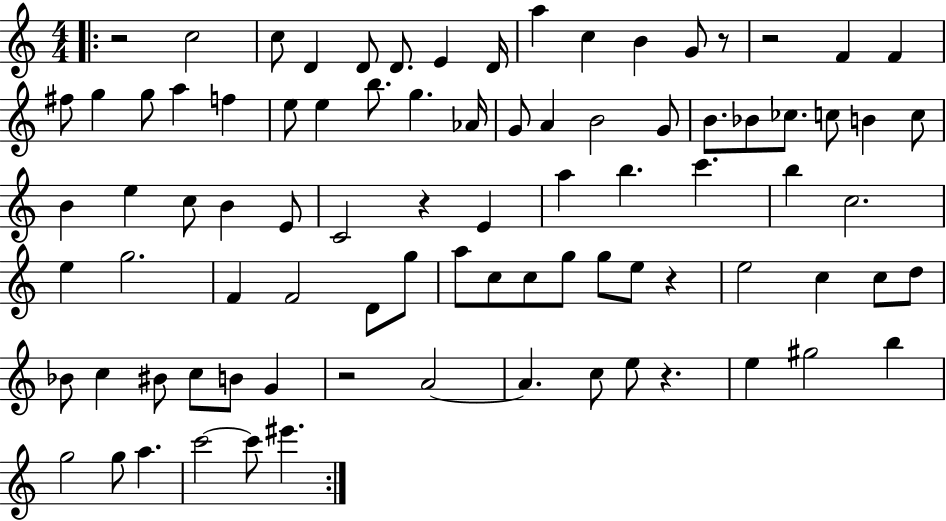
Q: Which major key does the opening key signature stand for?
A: C major